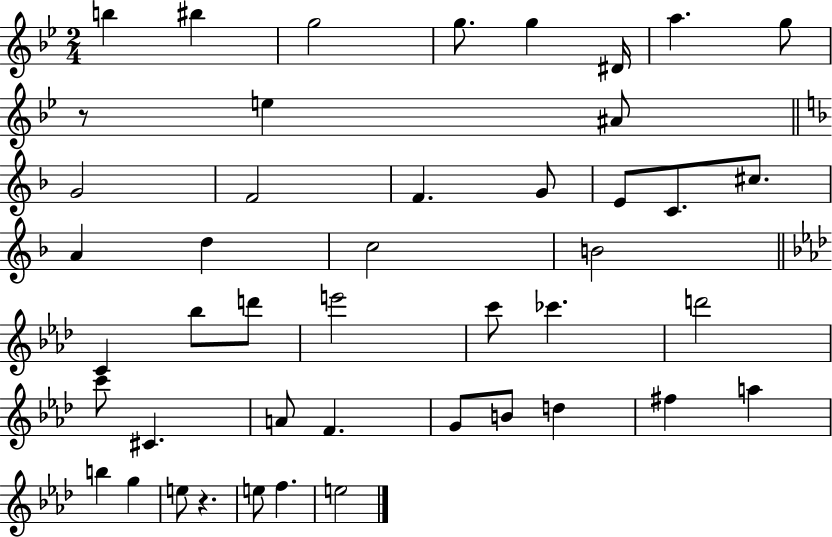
X:1
T:
M:2/4
L:1/8
K:Bb
=b2 ^b2 | g4 | g3/2 g2 ^D/2 | a3 g |
z =e2 ^A ||
K:F
G4 | F4 | F3 G | E C3/2 ^c3/2 |
A2 d2 | c4 | =B4 ||
K:Fm
C2 b =d' | =e'4 | c' _c'3 | =d'4 |
c' ^C3 | =A F3 | G =B =d2 | ^f2 =a2 |
=b2 g2 | =e z3 | =e f3 | =e4 |]